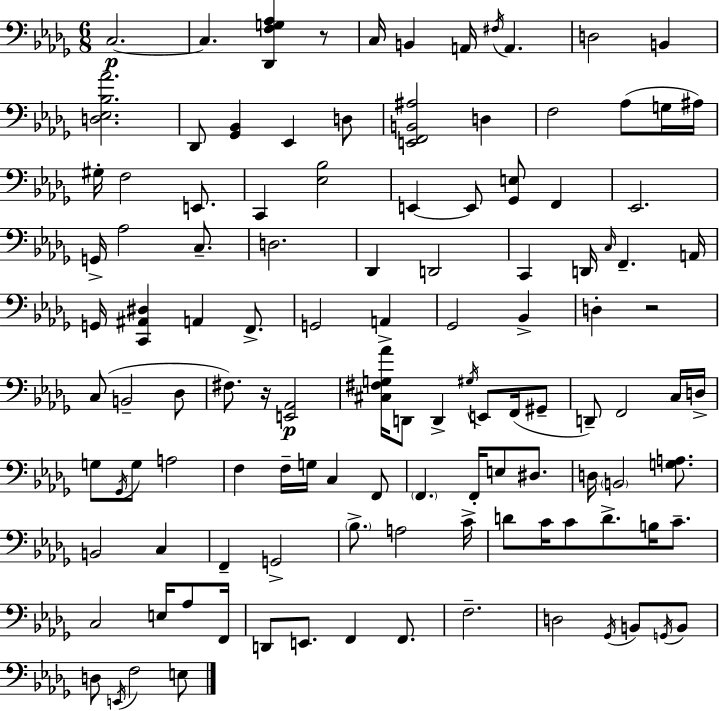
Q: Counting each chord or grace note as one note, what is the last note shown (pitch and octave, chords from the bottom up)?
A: E3